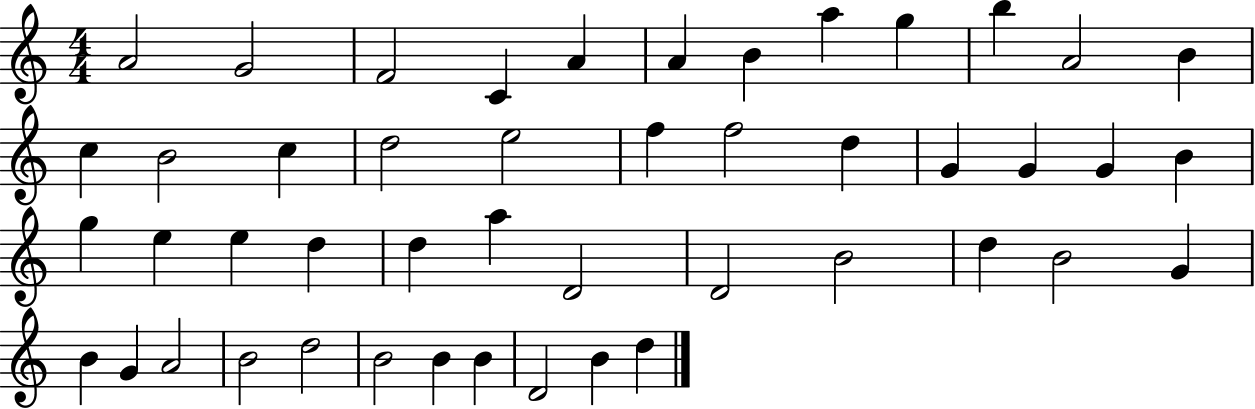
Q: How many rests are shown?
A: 0